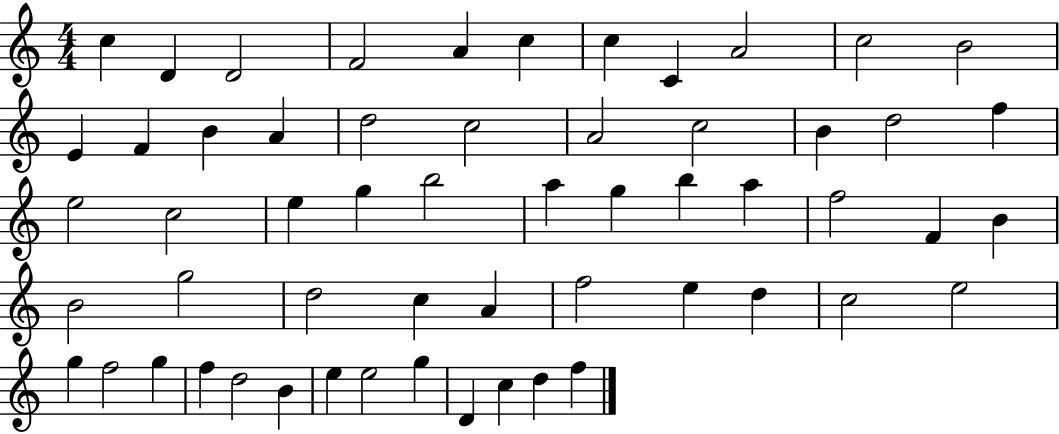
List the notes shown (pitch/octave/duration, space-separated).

C5/q D4/q D4/h F4/h A4/q C5/q C5/q C4/q A4/h C5/h B4/h E4/q F4/q B4/q A4/q D5/h C5/h A4/h C5/h B4/q D5/h F5/q E5/h C5/h E5/q G5/q B5/h A5/q G5/q B5/q A5/q F5/h F4/q B4/q B4/h G5/h D5/h C5/q A4/q F5/h E5/q D5/q C5/h E5/h G5/q F5/h G5/q F5/q D5/h B4/q E5/q E5/h G5/q D4/q C5/q D5/q F5/q